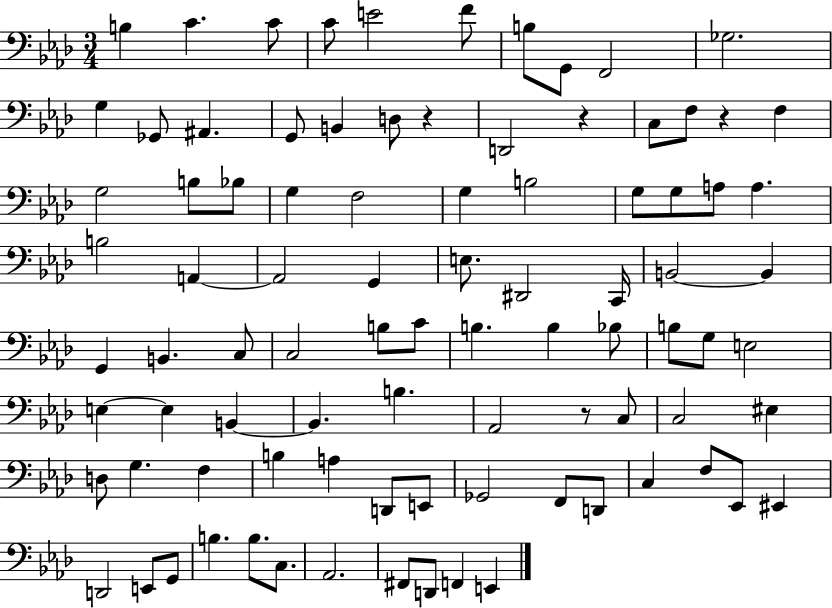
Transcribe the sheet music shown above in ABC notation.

X:1
T:
M:3/4
L:1/8
K:Ab clef=bass
=B,2 C3 C | C =E4 F | =B, G,, F,,4 | _G,6 |
G,2 _G,, ^A,,3 | G,, =B,,2 =D, z2 | =D,,4 z2 | C, F, z2 F,2 |
G,4 =B, _B, | G,2 F,4 | G,2 =B,4 | G, G, =A, =A,3 |
=B,4 =A,,2- | =A,,4 G,,2 | =E,3/2 ^D,,4 C,,/2 | =B,,4- =B,,2 |
G,,2 =B,,3 C, | C,4 =B, C | =B,3 =B,2 _B, | =B, G, =E,4 |
=E,2- =E,2 =B,,2- | =B,,3 =B,3 | A,,4 z C, | C,4 ^E,2 |
=D, G,3 F,2 | =B,2 =A,2 =D,, =E,, | _G,,4 F,, =D,, | C,2 F, E,, ^E,,2 |
=D,,4 =E,, G,, | =B,3 =B,3/2 C,3/2 | A,,6 | ^F,, =D,, =F,,2 =E,,2 |]